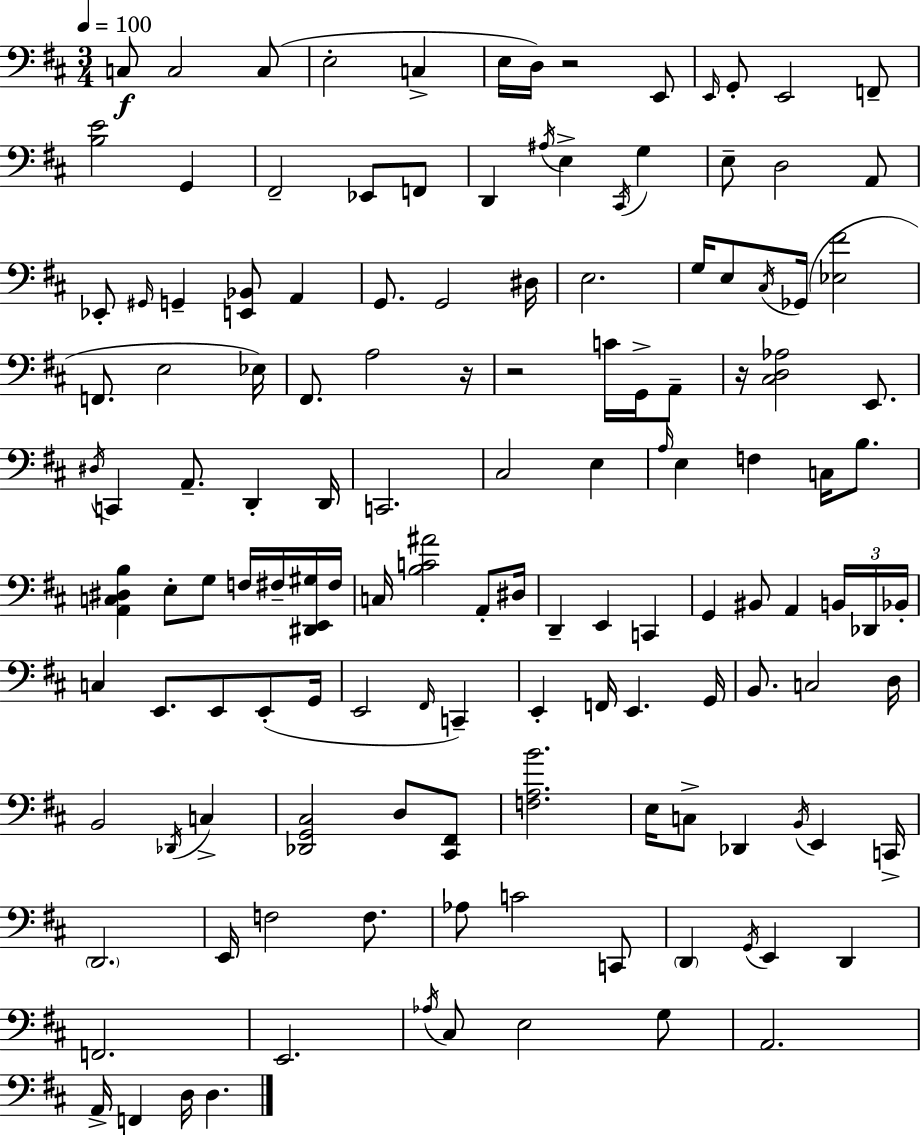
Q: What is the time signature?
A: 3/4